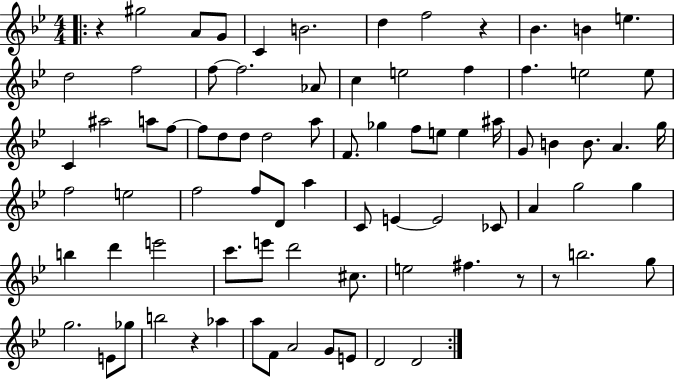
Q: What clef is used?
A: treble